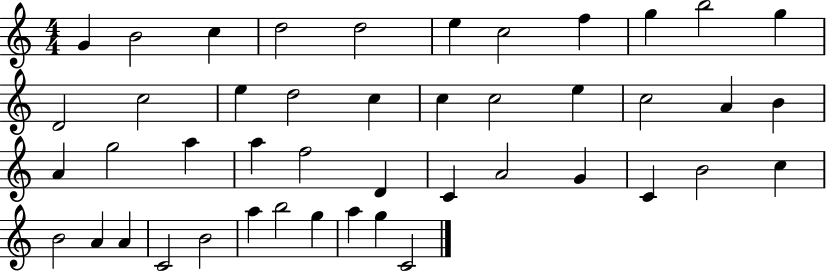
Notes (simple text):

G4/q B4/h C5/q D5/h D5/h E5/q C5/h F5/q G5/q B5/h G5/q D4/h C5/h E5/q D5/h C5/q C5/q C5/h E5/q C5/h A4/q B4/q A4/q G5/h A5/q A5/q F5/h D4/q C4/q A4/h G4/q C4/q B4/h C5/q B4/h A4/q A4/q C4/h B4/h A5/q B5/h G5/q A5/q G5/q C4/h